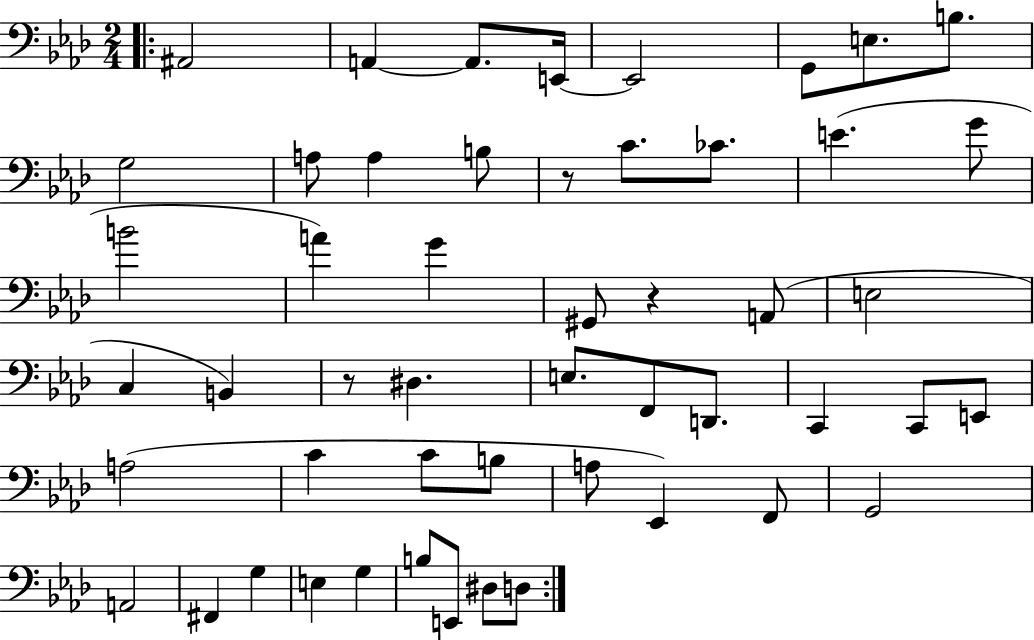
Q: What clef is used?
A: bass